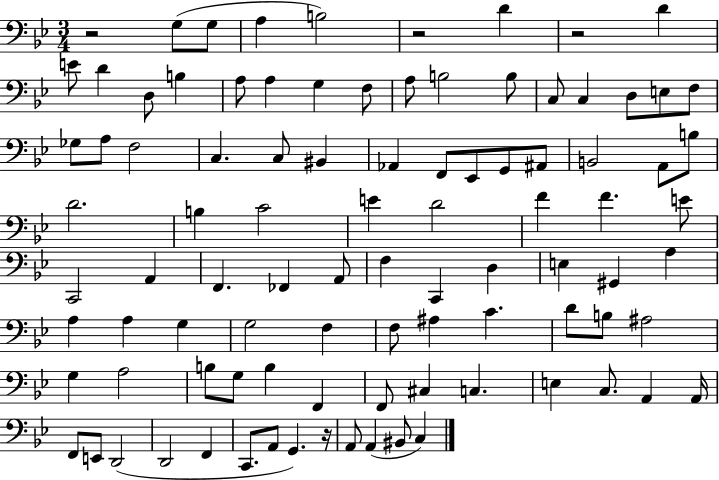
R/h G3/e G3/e A3/q B3/h R/h D4/q R/h D4/q E4/e D4/q D3/e B3/q A3/e A3/q G3/q F3/e A3/e B3/h B3/e C3/e C3/q D3/e E3/e F3/e Gb3/e A3/e F3/h C3/q. C3/e B#2/q Ab2/q F2/e Eb2/e G2/e A#2/e B2/h A2/e B3/e D4/h. B3/q C4/h E4/q D4/h F4/q F4/q. E4/e C2/h A2/q F2/q. Fb2/q A2/e F3/q C2/q D3/q E3/q G#2/q A3/q A3/q A3/q G3/q G3/h F3/q F3/e A#3/q C4/q. D4/e B3/e A#3/h G3/q A3/h B3/e G3/e B3/q F2/q F2/e C#3/q C3/q. E3/q C3/e. A2/q A2/s F2/e E2/e D2/h D2/h F2/q C2/e. A2/e G2/q. R/s A2/e A2/q B#2/e C3/q